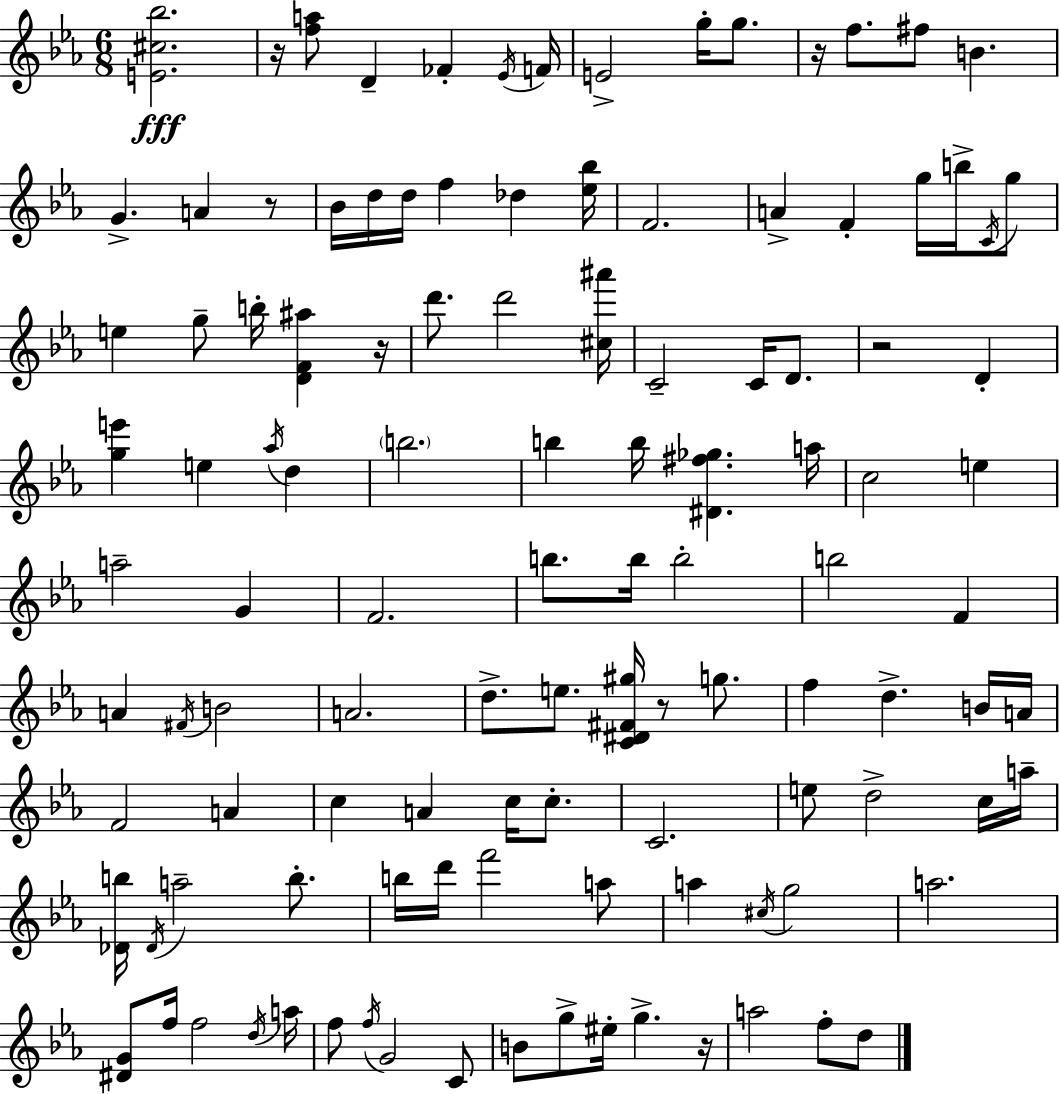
[E4,C#5,Bb5]/h. R/s [F5,A5]/e D4/q Fb4/q {Eb4/s} F4/s E4/h G5/s G5/e. R/s F5/e. F#5/e B4/q. G4/q. A4/q R/e Bb4/s D5/s D5/s F5/q Db5/q [Eb5,Bb5]/s F4/h. A4/q F4/q G5/s B5/s {C4/s} G5/e E5/q G5/e B5/s [D4,F4,A#5]/q R/s D6/e. D6/h [C#5,A#6]/s C4/h C4/s D4/e. R/h D4/q [G5,E6]/q E5/q {Ab5/s} D5/q B5/h. B5/q B5/s [D#4,F#5,Gb5]/q. A5/s C5/h E5/q A5/h G4/q F4/h. B5/e. B5/s B5/h B5/h F4/q A4/q {F#4/s} B4/h A4/h. D5/e. E5/e. [C4,D#4,F#4,G#5]/s R/e G5/e. F5/q D5/q. B4/s A4/s F4/h A4/q C5/q A4/q C5/s C5/e. C4/h. E5/e D5/h C5/s A5/s [Db4,B5]/s {Db4/s} A5/h B5/e. B5/s D6/s F6/h A5/e A5/q {C#5/s} G5/h A5/h. [D#4,G4]/e F5/s F5/h {D5/s} A5/s F5/e {F5/s} G4/h C4/e B4/e G5/e E#5/s G5/q. R/s A5/h F5/e D5/e